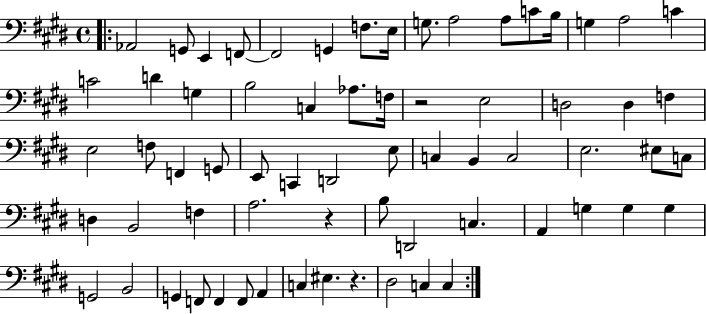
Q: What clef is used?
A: bass